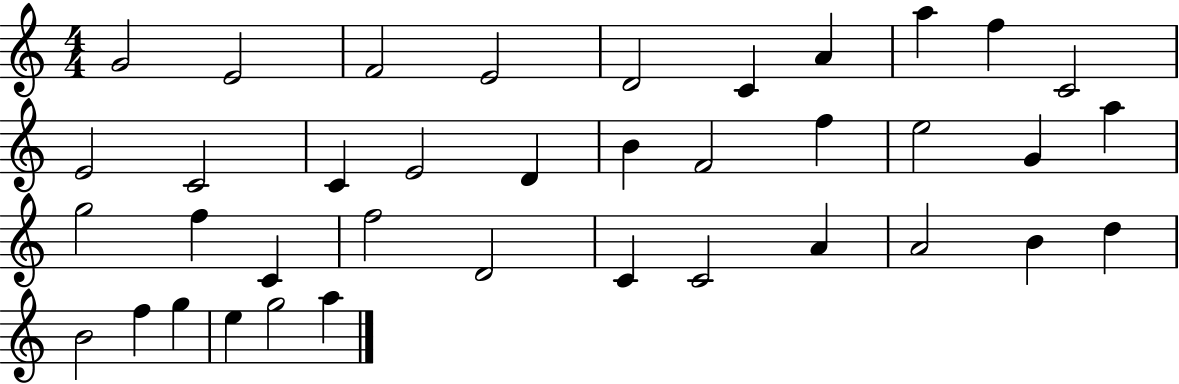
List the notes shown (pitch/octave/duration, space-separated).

G4/h E4/h F4/h E4/h D4/h C4/q A4/q A5/q F5/q C4/h E4/h C4/h C4/q E4/h D4/q B4/q F4/h F5/q E5/h G4/q A5/q G5/h F5/q C4/q F5/h D4/h C4/q C4/h A4/q A4/h B4/q D5/q B4/h F5/q G5/q E5/q G5/h A5/q